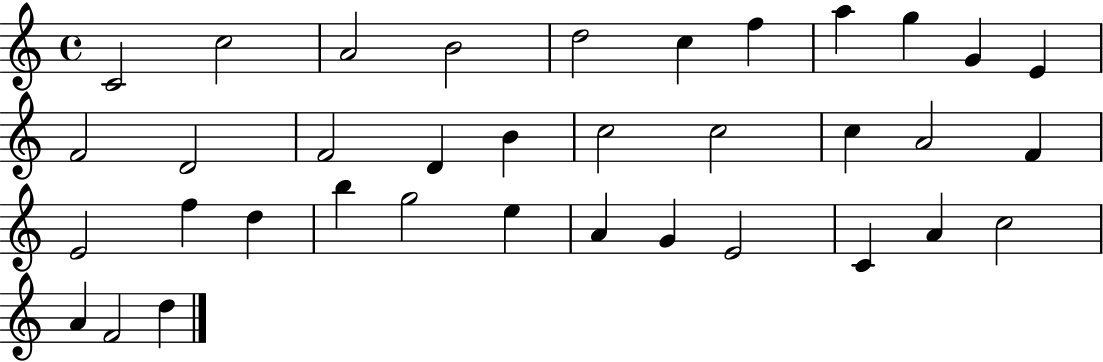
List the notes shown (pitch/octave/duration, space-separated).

C4/h C5/h A4/h B4/h D5/h C5/q F5/q A5/q G5/q G4/q E4/q F4/h D4/h F4/h D4/q B4/q C5/h C5/h C5/q A4/h F4/q E4/h F5/q D5/q B5/q G5/h E5/q A4/q G4/q E4/h C4/q A4/q C5/h A4/q F4/h D5/q